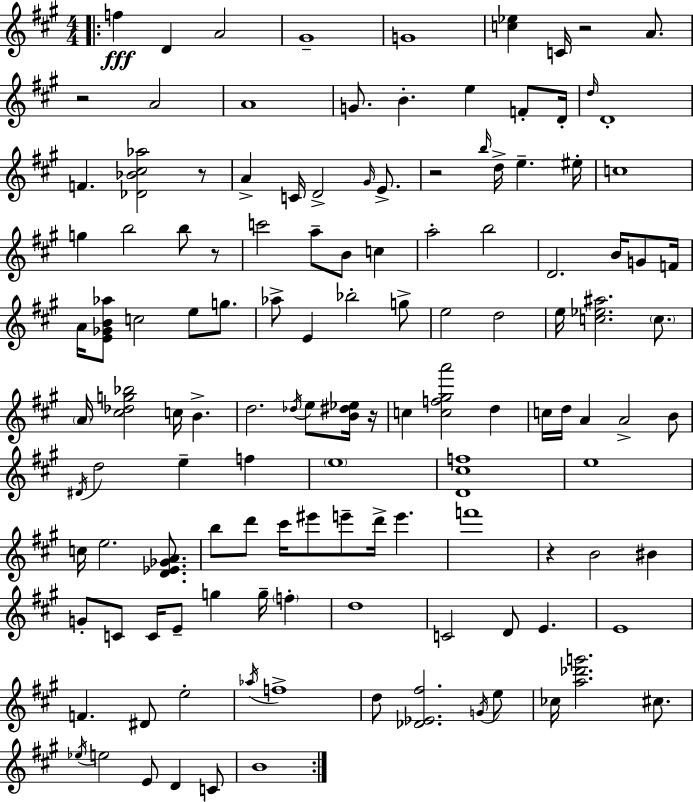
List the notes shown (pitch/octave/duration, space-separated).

F5/q D4/q A4/h G#4/w G4/w [C5,Eb5]/q C4/s R/h A4/e. R/h A4/h A4/w G4/e. B4/q. E5/q F4/e D4/s {D5/s} D4/w F4/q. [Db4,Bb4,C#5,Ab5]/h R/e A4/q C4/s D4/h {G#4/s} E4/e. R/h {B5/s} D5/s E5/q. E#5/s C5/w G5/q B5/h B5/e R/e C6/h A5/e B4/e C5/q A5/h B5/h D4/h. B4/s G4/e F4/s A4/s [E4,Gb4,B4,Ab5]/e C5/h E5/e G5/e. Ab5/e E4/q Bb5/h G5/e E5/h D5/h E5/s [C5,Eb5,A#5]/h. C5/e. A4/s [C#5,Db5,G5,Bb5]/h C5/s B4/q. D5/h. {Db5/s} E5/e [B4,D#5,Eb5]/s R/s C5/q [C5,F5,G#5,A6]/h D5/q C5/s D5/s A4/q A4/h B4/e {D#4/s} D5/h E5/q F5/q E5/w [D4,C#5,F5]/w E5/w C5/s E5/h. [D4,Eb4,Gb4,A4]/e. B5/e D6/e C#6/s E#6/e E6/e D6/s E6/q. F6/w R/q B4/h B#4/q G4/e C4/e C4/s E4/e G5/q G5/s F5/q D5/w C4/h D4/e E4/q. E4/w F4/q. D#4/e E5/h {Ab5/s} F5/w D5/e [Db4,Eb4,F#5]/h. {G4/s} E5/e Cb5/s [A5,Db6,G6]/h. C#5/e. {Eb5/s} E5/h E4/e D4/q C4/e B4/w